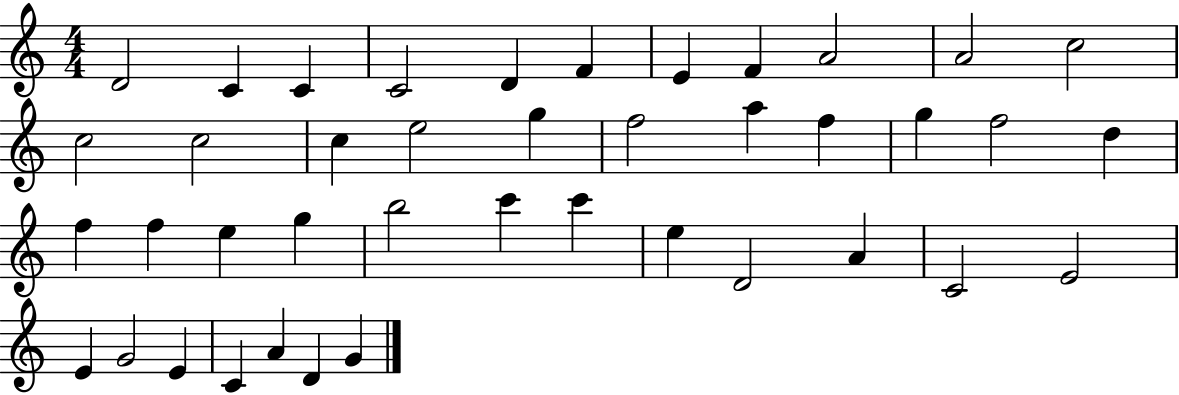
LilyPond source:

{
  \clef treble
  \numericTimeSignature
  \time 4/4
  \key c \major
  d'2 c'4 c'4 | c'2 d'4 f'4 | e'4 f'4 a'2 | a'2 c''2 | \break c''2 c''2 | c''4 e''2 g''4 | f''2 a''4 f''4 | g''4 f''2 d''4 | \break f''4 f''4 e''4 g''4 | b''2 c'''4 c'''4 | e''4 d'2 a'4 | c'2 e'2 | \break e'4 g'2 e'4 | c'4 a'4 d'4 g'4 | \bar "|."
}